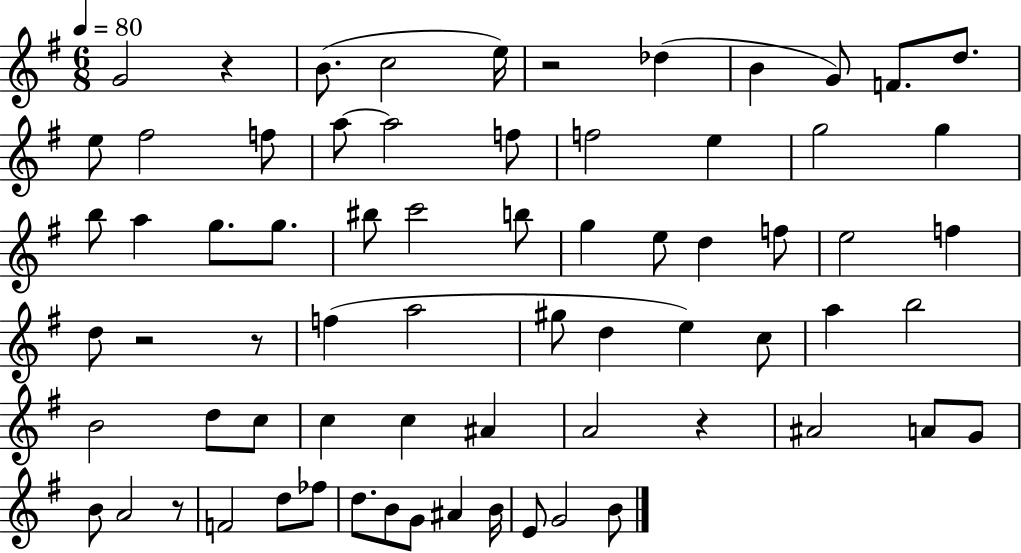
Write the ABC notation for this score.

X:1
T:
M:6/8
L:1/8
Q:1/4=80
K:G
G4 z2 | (B3/2 c4 e/2) | z4 (_d2 | B2 G) =F3/2 d3/2 |
e f4 =f | a- a4 =f | =f4 e2 | g4 g2 |
b a2 g3/2 g3/2 | ^b c'4 =b | g2 e d2 =f | e4 =f2 |
d z4 z | (=f2 a4 | ^g d2 e2) c | a2 b4 |
B4 d c | c2 c2 ^A2 | A4 z2 | ^A4 =A G |
B A4 z | =F4 d _f | d3/2 B G ^A2 B/2 | E G4 B |]